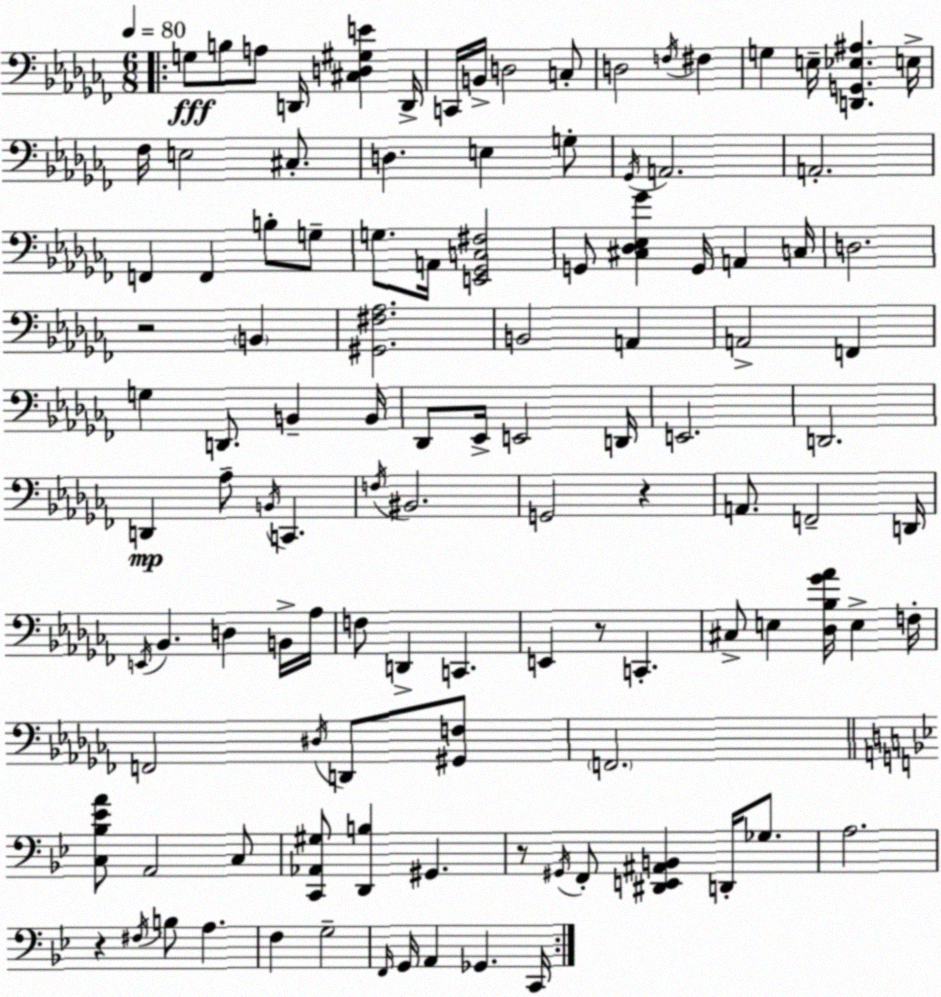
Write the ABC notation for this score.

X:1
T:
M:6/8
L:1/8
Q:1/4=80
K:Abm clef=bass
|: !fff!=G, =B, =A, =D,,/2 [^C,=D,^G,=E]2 !accent!=D,,/2 | =C,,/2 !accent!=B,,/2 =D,4 .=C, | =D,4 {/=F,/2} ^F,2 | =G,2 !tenuto!=E,/2 [=D,,=G,,_E,^A,]3 !accent!=E,/2 |
F,/2 =E,4 .^C,3/2 | =D,3 =E,2 .=G, | {/G,,/2} =A,,6 | .=A,,6 |
=F,,2 =F,,2 .=B, !tenuto!=G, | =G,3/2 =A,,/2 [=E,,_G,,=C,^F,]4 | =G,, [^C,D,E,_G]2 =G,,/2 =A,,2 =C,/2 | =D,6 |
z4 =B,,2 | [^G,,^F,A,]6 | =B,,4 =A,,2 | !accent!=A,,4 =F,,2 |
=G,2 =D,,3/2 !tenuto!=B,,2 =B,,/2 | D,, !accent!E,,/2 =E,,4 =D,,/2 | =E,,6 | =D,,6 |
!mp!=D,,2 !tenuto!A, {/=B,,/2} =C,,3 | {/=F,/2} ^B,,6 | =G,,4 z2 | =A,,3/2 !tenuto!=F,,4 =D,,/2 |
{/=E,,/2} B,,3 =D,2 !accent!=B,,/2 A,/2 | =F, !accent!=D,,2 =C,,3 | =E,,2 z .=C,,3 | !accent!^C, =E,2 [D,B,GA]/2 !accent!=E,2 .=F,/2 |
=F,,4 {/^D,/2} =D,, [^G,,=F,] | =F,,6 ||
K:Bb clef=bass
[C,B,EA] A,,4 C, | [C,,_A,,^G,] [D,,=B,]2 ^G,,3 | z {/^G,,/2} .F,, [^D,,=E,,^A,,=B,,]2 .=D,,/2 _G,3/2 | A,6 |
z2 {/^F,/2} =B, A,3 | F,2 !tenuto!G,4 | {F,,/2} G,,/2 A,,2 _G,,3 C,,/2 :|